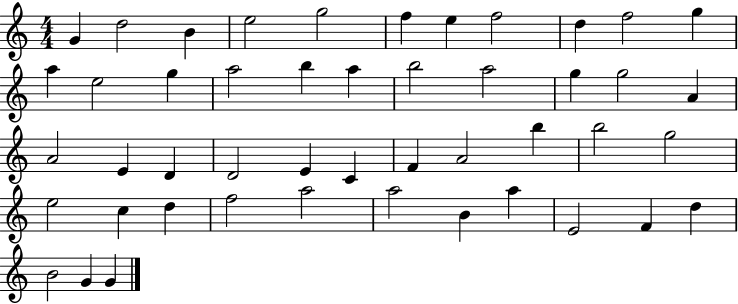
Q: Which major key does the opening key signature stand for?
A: C major